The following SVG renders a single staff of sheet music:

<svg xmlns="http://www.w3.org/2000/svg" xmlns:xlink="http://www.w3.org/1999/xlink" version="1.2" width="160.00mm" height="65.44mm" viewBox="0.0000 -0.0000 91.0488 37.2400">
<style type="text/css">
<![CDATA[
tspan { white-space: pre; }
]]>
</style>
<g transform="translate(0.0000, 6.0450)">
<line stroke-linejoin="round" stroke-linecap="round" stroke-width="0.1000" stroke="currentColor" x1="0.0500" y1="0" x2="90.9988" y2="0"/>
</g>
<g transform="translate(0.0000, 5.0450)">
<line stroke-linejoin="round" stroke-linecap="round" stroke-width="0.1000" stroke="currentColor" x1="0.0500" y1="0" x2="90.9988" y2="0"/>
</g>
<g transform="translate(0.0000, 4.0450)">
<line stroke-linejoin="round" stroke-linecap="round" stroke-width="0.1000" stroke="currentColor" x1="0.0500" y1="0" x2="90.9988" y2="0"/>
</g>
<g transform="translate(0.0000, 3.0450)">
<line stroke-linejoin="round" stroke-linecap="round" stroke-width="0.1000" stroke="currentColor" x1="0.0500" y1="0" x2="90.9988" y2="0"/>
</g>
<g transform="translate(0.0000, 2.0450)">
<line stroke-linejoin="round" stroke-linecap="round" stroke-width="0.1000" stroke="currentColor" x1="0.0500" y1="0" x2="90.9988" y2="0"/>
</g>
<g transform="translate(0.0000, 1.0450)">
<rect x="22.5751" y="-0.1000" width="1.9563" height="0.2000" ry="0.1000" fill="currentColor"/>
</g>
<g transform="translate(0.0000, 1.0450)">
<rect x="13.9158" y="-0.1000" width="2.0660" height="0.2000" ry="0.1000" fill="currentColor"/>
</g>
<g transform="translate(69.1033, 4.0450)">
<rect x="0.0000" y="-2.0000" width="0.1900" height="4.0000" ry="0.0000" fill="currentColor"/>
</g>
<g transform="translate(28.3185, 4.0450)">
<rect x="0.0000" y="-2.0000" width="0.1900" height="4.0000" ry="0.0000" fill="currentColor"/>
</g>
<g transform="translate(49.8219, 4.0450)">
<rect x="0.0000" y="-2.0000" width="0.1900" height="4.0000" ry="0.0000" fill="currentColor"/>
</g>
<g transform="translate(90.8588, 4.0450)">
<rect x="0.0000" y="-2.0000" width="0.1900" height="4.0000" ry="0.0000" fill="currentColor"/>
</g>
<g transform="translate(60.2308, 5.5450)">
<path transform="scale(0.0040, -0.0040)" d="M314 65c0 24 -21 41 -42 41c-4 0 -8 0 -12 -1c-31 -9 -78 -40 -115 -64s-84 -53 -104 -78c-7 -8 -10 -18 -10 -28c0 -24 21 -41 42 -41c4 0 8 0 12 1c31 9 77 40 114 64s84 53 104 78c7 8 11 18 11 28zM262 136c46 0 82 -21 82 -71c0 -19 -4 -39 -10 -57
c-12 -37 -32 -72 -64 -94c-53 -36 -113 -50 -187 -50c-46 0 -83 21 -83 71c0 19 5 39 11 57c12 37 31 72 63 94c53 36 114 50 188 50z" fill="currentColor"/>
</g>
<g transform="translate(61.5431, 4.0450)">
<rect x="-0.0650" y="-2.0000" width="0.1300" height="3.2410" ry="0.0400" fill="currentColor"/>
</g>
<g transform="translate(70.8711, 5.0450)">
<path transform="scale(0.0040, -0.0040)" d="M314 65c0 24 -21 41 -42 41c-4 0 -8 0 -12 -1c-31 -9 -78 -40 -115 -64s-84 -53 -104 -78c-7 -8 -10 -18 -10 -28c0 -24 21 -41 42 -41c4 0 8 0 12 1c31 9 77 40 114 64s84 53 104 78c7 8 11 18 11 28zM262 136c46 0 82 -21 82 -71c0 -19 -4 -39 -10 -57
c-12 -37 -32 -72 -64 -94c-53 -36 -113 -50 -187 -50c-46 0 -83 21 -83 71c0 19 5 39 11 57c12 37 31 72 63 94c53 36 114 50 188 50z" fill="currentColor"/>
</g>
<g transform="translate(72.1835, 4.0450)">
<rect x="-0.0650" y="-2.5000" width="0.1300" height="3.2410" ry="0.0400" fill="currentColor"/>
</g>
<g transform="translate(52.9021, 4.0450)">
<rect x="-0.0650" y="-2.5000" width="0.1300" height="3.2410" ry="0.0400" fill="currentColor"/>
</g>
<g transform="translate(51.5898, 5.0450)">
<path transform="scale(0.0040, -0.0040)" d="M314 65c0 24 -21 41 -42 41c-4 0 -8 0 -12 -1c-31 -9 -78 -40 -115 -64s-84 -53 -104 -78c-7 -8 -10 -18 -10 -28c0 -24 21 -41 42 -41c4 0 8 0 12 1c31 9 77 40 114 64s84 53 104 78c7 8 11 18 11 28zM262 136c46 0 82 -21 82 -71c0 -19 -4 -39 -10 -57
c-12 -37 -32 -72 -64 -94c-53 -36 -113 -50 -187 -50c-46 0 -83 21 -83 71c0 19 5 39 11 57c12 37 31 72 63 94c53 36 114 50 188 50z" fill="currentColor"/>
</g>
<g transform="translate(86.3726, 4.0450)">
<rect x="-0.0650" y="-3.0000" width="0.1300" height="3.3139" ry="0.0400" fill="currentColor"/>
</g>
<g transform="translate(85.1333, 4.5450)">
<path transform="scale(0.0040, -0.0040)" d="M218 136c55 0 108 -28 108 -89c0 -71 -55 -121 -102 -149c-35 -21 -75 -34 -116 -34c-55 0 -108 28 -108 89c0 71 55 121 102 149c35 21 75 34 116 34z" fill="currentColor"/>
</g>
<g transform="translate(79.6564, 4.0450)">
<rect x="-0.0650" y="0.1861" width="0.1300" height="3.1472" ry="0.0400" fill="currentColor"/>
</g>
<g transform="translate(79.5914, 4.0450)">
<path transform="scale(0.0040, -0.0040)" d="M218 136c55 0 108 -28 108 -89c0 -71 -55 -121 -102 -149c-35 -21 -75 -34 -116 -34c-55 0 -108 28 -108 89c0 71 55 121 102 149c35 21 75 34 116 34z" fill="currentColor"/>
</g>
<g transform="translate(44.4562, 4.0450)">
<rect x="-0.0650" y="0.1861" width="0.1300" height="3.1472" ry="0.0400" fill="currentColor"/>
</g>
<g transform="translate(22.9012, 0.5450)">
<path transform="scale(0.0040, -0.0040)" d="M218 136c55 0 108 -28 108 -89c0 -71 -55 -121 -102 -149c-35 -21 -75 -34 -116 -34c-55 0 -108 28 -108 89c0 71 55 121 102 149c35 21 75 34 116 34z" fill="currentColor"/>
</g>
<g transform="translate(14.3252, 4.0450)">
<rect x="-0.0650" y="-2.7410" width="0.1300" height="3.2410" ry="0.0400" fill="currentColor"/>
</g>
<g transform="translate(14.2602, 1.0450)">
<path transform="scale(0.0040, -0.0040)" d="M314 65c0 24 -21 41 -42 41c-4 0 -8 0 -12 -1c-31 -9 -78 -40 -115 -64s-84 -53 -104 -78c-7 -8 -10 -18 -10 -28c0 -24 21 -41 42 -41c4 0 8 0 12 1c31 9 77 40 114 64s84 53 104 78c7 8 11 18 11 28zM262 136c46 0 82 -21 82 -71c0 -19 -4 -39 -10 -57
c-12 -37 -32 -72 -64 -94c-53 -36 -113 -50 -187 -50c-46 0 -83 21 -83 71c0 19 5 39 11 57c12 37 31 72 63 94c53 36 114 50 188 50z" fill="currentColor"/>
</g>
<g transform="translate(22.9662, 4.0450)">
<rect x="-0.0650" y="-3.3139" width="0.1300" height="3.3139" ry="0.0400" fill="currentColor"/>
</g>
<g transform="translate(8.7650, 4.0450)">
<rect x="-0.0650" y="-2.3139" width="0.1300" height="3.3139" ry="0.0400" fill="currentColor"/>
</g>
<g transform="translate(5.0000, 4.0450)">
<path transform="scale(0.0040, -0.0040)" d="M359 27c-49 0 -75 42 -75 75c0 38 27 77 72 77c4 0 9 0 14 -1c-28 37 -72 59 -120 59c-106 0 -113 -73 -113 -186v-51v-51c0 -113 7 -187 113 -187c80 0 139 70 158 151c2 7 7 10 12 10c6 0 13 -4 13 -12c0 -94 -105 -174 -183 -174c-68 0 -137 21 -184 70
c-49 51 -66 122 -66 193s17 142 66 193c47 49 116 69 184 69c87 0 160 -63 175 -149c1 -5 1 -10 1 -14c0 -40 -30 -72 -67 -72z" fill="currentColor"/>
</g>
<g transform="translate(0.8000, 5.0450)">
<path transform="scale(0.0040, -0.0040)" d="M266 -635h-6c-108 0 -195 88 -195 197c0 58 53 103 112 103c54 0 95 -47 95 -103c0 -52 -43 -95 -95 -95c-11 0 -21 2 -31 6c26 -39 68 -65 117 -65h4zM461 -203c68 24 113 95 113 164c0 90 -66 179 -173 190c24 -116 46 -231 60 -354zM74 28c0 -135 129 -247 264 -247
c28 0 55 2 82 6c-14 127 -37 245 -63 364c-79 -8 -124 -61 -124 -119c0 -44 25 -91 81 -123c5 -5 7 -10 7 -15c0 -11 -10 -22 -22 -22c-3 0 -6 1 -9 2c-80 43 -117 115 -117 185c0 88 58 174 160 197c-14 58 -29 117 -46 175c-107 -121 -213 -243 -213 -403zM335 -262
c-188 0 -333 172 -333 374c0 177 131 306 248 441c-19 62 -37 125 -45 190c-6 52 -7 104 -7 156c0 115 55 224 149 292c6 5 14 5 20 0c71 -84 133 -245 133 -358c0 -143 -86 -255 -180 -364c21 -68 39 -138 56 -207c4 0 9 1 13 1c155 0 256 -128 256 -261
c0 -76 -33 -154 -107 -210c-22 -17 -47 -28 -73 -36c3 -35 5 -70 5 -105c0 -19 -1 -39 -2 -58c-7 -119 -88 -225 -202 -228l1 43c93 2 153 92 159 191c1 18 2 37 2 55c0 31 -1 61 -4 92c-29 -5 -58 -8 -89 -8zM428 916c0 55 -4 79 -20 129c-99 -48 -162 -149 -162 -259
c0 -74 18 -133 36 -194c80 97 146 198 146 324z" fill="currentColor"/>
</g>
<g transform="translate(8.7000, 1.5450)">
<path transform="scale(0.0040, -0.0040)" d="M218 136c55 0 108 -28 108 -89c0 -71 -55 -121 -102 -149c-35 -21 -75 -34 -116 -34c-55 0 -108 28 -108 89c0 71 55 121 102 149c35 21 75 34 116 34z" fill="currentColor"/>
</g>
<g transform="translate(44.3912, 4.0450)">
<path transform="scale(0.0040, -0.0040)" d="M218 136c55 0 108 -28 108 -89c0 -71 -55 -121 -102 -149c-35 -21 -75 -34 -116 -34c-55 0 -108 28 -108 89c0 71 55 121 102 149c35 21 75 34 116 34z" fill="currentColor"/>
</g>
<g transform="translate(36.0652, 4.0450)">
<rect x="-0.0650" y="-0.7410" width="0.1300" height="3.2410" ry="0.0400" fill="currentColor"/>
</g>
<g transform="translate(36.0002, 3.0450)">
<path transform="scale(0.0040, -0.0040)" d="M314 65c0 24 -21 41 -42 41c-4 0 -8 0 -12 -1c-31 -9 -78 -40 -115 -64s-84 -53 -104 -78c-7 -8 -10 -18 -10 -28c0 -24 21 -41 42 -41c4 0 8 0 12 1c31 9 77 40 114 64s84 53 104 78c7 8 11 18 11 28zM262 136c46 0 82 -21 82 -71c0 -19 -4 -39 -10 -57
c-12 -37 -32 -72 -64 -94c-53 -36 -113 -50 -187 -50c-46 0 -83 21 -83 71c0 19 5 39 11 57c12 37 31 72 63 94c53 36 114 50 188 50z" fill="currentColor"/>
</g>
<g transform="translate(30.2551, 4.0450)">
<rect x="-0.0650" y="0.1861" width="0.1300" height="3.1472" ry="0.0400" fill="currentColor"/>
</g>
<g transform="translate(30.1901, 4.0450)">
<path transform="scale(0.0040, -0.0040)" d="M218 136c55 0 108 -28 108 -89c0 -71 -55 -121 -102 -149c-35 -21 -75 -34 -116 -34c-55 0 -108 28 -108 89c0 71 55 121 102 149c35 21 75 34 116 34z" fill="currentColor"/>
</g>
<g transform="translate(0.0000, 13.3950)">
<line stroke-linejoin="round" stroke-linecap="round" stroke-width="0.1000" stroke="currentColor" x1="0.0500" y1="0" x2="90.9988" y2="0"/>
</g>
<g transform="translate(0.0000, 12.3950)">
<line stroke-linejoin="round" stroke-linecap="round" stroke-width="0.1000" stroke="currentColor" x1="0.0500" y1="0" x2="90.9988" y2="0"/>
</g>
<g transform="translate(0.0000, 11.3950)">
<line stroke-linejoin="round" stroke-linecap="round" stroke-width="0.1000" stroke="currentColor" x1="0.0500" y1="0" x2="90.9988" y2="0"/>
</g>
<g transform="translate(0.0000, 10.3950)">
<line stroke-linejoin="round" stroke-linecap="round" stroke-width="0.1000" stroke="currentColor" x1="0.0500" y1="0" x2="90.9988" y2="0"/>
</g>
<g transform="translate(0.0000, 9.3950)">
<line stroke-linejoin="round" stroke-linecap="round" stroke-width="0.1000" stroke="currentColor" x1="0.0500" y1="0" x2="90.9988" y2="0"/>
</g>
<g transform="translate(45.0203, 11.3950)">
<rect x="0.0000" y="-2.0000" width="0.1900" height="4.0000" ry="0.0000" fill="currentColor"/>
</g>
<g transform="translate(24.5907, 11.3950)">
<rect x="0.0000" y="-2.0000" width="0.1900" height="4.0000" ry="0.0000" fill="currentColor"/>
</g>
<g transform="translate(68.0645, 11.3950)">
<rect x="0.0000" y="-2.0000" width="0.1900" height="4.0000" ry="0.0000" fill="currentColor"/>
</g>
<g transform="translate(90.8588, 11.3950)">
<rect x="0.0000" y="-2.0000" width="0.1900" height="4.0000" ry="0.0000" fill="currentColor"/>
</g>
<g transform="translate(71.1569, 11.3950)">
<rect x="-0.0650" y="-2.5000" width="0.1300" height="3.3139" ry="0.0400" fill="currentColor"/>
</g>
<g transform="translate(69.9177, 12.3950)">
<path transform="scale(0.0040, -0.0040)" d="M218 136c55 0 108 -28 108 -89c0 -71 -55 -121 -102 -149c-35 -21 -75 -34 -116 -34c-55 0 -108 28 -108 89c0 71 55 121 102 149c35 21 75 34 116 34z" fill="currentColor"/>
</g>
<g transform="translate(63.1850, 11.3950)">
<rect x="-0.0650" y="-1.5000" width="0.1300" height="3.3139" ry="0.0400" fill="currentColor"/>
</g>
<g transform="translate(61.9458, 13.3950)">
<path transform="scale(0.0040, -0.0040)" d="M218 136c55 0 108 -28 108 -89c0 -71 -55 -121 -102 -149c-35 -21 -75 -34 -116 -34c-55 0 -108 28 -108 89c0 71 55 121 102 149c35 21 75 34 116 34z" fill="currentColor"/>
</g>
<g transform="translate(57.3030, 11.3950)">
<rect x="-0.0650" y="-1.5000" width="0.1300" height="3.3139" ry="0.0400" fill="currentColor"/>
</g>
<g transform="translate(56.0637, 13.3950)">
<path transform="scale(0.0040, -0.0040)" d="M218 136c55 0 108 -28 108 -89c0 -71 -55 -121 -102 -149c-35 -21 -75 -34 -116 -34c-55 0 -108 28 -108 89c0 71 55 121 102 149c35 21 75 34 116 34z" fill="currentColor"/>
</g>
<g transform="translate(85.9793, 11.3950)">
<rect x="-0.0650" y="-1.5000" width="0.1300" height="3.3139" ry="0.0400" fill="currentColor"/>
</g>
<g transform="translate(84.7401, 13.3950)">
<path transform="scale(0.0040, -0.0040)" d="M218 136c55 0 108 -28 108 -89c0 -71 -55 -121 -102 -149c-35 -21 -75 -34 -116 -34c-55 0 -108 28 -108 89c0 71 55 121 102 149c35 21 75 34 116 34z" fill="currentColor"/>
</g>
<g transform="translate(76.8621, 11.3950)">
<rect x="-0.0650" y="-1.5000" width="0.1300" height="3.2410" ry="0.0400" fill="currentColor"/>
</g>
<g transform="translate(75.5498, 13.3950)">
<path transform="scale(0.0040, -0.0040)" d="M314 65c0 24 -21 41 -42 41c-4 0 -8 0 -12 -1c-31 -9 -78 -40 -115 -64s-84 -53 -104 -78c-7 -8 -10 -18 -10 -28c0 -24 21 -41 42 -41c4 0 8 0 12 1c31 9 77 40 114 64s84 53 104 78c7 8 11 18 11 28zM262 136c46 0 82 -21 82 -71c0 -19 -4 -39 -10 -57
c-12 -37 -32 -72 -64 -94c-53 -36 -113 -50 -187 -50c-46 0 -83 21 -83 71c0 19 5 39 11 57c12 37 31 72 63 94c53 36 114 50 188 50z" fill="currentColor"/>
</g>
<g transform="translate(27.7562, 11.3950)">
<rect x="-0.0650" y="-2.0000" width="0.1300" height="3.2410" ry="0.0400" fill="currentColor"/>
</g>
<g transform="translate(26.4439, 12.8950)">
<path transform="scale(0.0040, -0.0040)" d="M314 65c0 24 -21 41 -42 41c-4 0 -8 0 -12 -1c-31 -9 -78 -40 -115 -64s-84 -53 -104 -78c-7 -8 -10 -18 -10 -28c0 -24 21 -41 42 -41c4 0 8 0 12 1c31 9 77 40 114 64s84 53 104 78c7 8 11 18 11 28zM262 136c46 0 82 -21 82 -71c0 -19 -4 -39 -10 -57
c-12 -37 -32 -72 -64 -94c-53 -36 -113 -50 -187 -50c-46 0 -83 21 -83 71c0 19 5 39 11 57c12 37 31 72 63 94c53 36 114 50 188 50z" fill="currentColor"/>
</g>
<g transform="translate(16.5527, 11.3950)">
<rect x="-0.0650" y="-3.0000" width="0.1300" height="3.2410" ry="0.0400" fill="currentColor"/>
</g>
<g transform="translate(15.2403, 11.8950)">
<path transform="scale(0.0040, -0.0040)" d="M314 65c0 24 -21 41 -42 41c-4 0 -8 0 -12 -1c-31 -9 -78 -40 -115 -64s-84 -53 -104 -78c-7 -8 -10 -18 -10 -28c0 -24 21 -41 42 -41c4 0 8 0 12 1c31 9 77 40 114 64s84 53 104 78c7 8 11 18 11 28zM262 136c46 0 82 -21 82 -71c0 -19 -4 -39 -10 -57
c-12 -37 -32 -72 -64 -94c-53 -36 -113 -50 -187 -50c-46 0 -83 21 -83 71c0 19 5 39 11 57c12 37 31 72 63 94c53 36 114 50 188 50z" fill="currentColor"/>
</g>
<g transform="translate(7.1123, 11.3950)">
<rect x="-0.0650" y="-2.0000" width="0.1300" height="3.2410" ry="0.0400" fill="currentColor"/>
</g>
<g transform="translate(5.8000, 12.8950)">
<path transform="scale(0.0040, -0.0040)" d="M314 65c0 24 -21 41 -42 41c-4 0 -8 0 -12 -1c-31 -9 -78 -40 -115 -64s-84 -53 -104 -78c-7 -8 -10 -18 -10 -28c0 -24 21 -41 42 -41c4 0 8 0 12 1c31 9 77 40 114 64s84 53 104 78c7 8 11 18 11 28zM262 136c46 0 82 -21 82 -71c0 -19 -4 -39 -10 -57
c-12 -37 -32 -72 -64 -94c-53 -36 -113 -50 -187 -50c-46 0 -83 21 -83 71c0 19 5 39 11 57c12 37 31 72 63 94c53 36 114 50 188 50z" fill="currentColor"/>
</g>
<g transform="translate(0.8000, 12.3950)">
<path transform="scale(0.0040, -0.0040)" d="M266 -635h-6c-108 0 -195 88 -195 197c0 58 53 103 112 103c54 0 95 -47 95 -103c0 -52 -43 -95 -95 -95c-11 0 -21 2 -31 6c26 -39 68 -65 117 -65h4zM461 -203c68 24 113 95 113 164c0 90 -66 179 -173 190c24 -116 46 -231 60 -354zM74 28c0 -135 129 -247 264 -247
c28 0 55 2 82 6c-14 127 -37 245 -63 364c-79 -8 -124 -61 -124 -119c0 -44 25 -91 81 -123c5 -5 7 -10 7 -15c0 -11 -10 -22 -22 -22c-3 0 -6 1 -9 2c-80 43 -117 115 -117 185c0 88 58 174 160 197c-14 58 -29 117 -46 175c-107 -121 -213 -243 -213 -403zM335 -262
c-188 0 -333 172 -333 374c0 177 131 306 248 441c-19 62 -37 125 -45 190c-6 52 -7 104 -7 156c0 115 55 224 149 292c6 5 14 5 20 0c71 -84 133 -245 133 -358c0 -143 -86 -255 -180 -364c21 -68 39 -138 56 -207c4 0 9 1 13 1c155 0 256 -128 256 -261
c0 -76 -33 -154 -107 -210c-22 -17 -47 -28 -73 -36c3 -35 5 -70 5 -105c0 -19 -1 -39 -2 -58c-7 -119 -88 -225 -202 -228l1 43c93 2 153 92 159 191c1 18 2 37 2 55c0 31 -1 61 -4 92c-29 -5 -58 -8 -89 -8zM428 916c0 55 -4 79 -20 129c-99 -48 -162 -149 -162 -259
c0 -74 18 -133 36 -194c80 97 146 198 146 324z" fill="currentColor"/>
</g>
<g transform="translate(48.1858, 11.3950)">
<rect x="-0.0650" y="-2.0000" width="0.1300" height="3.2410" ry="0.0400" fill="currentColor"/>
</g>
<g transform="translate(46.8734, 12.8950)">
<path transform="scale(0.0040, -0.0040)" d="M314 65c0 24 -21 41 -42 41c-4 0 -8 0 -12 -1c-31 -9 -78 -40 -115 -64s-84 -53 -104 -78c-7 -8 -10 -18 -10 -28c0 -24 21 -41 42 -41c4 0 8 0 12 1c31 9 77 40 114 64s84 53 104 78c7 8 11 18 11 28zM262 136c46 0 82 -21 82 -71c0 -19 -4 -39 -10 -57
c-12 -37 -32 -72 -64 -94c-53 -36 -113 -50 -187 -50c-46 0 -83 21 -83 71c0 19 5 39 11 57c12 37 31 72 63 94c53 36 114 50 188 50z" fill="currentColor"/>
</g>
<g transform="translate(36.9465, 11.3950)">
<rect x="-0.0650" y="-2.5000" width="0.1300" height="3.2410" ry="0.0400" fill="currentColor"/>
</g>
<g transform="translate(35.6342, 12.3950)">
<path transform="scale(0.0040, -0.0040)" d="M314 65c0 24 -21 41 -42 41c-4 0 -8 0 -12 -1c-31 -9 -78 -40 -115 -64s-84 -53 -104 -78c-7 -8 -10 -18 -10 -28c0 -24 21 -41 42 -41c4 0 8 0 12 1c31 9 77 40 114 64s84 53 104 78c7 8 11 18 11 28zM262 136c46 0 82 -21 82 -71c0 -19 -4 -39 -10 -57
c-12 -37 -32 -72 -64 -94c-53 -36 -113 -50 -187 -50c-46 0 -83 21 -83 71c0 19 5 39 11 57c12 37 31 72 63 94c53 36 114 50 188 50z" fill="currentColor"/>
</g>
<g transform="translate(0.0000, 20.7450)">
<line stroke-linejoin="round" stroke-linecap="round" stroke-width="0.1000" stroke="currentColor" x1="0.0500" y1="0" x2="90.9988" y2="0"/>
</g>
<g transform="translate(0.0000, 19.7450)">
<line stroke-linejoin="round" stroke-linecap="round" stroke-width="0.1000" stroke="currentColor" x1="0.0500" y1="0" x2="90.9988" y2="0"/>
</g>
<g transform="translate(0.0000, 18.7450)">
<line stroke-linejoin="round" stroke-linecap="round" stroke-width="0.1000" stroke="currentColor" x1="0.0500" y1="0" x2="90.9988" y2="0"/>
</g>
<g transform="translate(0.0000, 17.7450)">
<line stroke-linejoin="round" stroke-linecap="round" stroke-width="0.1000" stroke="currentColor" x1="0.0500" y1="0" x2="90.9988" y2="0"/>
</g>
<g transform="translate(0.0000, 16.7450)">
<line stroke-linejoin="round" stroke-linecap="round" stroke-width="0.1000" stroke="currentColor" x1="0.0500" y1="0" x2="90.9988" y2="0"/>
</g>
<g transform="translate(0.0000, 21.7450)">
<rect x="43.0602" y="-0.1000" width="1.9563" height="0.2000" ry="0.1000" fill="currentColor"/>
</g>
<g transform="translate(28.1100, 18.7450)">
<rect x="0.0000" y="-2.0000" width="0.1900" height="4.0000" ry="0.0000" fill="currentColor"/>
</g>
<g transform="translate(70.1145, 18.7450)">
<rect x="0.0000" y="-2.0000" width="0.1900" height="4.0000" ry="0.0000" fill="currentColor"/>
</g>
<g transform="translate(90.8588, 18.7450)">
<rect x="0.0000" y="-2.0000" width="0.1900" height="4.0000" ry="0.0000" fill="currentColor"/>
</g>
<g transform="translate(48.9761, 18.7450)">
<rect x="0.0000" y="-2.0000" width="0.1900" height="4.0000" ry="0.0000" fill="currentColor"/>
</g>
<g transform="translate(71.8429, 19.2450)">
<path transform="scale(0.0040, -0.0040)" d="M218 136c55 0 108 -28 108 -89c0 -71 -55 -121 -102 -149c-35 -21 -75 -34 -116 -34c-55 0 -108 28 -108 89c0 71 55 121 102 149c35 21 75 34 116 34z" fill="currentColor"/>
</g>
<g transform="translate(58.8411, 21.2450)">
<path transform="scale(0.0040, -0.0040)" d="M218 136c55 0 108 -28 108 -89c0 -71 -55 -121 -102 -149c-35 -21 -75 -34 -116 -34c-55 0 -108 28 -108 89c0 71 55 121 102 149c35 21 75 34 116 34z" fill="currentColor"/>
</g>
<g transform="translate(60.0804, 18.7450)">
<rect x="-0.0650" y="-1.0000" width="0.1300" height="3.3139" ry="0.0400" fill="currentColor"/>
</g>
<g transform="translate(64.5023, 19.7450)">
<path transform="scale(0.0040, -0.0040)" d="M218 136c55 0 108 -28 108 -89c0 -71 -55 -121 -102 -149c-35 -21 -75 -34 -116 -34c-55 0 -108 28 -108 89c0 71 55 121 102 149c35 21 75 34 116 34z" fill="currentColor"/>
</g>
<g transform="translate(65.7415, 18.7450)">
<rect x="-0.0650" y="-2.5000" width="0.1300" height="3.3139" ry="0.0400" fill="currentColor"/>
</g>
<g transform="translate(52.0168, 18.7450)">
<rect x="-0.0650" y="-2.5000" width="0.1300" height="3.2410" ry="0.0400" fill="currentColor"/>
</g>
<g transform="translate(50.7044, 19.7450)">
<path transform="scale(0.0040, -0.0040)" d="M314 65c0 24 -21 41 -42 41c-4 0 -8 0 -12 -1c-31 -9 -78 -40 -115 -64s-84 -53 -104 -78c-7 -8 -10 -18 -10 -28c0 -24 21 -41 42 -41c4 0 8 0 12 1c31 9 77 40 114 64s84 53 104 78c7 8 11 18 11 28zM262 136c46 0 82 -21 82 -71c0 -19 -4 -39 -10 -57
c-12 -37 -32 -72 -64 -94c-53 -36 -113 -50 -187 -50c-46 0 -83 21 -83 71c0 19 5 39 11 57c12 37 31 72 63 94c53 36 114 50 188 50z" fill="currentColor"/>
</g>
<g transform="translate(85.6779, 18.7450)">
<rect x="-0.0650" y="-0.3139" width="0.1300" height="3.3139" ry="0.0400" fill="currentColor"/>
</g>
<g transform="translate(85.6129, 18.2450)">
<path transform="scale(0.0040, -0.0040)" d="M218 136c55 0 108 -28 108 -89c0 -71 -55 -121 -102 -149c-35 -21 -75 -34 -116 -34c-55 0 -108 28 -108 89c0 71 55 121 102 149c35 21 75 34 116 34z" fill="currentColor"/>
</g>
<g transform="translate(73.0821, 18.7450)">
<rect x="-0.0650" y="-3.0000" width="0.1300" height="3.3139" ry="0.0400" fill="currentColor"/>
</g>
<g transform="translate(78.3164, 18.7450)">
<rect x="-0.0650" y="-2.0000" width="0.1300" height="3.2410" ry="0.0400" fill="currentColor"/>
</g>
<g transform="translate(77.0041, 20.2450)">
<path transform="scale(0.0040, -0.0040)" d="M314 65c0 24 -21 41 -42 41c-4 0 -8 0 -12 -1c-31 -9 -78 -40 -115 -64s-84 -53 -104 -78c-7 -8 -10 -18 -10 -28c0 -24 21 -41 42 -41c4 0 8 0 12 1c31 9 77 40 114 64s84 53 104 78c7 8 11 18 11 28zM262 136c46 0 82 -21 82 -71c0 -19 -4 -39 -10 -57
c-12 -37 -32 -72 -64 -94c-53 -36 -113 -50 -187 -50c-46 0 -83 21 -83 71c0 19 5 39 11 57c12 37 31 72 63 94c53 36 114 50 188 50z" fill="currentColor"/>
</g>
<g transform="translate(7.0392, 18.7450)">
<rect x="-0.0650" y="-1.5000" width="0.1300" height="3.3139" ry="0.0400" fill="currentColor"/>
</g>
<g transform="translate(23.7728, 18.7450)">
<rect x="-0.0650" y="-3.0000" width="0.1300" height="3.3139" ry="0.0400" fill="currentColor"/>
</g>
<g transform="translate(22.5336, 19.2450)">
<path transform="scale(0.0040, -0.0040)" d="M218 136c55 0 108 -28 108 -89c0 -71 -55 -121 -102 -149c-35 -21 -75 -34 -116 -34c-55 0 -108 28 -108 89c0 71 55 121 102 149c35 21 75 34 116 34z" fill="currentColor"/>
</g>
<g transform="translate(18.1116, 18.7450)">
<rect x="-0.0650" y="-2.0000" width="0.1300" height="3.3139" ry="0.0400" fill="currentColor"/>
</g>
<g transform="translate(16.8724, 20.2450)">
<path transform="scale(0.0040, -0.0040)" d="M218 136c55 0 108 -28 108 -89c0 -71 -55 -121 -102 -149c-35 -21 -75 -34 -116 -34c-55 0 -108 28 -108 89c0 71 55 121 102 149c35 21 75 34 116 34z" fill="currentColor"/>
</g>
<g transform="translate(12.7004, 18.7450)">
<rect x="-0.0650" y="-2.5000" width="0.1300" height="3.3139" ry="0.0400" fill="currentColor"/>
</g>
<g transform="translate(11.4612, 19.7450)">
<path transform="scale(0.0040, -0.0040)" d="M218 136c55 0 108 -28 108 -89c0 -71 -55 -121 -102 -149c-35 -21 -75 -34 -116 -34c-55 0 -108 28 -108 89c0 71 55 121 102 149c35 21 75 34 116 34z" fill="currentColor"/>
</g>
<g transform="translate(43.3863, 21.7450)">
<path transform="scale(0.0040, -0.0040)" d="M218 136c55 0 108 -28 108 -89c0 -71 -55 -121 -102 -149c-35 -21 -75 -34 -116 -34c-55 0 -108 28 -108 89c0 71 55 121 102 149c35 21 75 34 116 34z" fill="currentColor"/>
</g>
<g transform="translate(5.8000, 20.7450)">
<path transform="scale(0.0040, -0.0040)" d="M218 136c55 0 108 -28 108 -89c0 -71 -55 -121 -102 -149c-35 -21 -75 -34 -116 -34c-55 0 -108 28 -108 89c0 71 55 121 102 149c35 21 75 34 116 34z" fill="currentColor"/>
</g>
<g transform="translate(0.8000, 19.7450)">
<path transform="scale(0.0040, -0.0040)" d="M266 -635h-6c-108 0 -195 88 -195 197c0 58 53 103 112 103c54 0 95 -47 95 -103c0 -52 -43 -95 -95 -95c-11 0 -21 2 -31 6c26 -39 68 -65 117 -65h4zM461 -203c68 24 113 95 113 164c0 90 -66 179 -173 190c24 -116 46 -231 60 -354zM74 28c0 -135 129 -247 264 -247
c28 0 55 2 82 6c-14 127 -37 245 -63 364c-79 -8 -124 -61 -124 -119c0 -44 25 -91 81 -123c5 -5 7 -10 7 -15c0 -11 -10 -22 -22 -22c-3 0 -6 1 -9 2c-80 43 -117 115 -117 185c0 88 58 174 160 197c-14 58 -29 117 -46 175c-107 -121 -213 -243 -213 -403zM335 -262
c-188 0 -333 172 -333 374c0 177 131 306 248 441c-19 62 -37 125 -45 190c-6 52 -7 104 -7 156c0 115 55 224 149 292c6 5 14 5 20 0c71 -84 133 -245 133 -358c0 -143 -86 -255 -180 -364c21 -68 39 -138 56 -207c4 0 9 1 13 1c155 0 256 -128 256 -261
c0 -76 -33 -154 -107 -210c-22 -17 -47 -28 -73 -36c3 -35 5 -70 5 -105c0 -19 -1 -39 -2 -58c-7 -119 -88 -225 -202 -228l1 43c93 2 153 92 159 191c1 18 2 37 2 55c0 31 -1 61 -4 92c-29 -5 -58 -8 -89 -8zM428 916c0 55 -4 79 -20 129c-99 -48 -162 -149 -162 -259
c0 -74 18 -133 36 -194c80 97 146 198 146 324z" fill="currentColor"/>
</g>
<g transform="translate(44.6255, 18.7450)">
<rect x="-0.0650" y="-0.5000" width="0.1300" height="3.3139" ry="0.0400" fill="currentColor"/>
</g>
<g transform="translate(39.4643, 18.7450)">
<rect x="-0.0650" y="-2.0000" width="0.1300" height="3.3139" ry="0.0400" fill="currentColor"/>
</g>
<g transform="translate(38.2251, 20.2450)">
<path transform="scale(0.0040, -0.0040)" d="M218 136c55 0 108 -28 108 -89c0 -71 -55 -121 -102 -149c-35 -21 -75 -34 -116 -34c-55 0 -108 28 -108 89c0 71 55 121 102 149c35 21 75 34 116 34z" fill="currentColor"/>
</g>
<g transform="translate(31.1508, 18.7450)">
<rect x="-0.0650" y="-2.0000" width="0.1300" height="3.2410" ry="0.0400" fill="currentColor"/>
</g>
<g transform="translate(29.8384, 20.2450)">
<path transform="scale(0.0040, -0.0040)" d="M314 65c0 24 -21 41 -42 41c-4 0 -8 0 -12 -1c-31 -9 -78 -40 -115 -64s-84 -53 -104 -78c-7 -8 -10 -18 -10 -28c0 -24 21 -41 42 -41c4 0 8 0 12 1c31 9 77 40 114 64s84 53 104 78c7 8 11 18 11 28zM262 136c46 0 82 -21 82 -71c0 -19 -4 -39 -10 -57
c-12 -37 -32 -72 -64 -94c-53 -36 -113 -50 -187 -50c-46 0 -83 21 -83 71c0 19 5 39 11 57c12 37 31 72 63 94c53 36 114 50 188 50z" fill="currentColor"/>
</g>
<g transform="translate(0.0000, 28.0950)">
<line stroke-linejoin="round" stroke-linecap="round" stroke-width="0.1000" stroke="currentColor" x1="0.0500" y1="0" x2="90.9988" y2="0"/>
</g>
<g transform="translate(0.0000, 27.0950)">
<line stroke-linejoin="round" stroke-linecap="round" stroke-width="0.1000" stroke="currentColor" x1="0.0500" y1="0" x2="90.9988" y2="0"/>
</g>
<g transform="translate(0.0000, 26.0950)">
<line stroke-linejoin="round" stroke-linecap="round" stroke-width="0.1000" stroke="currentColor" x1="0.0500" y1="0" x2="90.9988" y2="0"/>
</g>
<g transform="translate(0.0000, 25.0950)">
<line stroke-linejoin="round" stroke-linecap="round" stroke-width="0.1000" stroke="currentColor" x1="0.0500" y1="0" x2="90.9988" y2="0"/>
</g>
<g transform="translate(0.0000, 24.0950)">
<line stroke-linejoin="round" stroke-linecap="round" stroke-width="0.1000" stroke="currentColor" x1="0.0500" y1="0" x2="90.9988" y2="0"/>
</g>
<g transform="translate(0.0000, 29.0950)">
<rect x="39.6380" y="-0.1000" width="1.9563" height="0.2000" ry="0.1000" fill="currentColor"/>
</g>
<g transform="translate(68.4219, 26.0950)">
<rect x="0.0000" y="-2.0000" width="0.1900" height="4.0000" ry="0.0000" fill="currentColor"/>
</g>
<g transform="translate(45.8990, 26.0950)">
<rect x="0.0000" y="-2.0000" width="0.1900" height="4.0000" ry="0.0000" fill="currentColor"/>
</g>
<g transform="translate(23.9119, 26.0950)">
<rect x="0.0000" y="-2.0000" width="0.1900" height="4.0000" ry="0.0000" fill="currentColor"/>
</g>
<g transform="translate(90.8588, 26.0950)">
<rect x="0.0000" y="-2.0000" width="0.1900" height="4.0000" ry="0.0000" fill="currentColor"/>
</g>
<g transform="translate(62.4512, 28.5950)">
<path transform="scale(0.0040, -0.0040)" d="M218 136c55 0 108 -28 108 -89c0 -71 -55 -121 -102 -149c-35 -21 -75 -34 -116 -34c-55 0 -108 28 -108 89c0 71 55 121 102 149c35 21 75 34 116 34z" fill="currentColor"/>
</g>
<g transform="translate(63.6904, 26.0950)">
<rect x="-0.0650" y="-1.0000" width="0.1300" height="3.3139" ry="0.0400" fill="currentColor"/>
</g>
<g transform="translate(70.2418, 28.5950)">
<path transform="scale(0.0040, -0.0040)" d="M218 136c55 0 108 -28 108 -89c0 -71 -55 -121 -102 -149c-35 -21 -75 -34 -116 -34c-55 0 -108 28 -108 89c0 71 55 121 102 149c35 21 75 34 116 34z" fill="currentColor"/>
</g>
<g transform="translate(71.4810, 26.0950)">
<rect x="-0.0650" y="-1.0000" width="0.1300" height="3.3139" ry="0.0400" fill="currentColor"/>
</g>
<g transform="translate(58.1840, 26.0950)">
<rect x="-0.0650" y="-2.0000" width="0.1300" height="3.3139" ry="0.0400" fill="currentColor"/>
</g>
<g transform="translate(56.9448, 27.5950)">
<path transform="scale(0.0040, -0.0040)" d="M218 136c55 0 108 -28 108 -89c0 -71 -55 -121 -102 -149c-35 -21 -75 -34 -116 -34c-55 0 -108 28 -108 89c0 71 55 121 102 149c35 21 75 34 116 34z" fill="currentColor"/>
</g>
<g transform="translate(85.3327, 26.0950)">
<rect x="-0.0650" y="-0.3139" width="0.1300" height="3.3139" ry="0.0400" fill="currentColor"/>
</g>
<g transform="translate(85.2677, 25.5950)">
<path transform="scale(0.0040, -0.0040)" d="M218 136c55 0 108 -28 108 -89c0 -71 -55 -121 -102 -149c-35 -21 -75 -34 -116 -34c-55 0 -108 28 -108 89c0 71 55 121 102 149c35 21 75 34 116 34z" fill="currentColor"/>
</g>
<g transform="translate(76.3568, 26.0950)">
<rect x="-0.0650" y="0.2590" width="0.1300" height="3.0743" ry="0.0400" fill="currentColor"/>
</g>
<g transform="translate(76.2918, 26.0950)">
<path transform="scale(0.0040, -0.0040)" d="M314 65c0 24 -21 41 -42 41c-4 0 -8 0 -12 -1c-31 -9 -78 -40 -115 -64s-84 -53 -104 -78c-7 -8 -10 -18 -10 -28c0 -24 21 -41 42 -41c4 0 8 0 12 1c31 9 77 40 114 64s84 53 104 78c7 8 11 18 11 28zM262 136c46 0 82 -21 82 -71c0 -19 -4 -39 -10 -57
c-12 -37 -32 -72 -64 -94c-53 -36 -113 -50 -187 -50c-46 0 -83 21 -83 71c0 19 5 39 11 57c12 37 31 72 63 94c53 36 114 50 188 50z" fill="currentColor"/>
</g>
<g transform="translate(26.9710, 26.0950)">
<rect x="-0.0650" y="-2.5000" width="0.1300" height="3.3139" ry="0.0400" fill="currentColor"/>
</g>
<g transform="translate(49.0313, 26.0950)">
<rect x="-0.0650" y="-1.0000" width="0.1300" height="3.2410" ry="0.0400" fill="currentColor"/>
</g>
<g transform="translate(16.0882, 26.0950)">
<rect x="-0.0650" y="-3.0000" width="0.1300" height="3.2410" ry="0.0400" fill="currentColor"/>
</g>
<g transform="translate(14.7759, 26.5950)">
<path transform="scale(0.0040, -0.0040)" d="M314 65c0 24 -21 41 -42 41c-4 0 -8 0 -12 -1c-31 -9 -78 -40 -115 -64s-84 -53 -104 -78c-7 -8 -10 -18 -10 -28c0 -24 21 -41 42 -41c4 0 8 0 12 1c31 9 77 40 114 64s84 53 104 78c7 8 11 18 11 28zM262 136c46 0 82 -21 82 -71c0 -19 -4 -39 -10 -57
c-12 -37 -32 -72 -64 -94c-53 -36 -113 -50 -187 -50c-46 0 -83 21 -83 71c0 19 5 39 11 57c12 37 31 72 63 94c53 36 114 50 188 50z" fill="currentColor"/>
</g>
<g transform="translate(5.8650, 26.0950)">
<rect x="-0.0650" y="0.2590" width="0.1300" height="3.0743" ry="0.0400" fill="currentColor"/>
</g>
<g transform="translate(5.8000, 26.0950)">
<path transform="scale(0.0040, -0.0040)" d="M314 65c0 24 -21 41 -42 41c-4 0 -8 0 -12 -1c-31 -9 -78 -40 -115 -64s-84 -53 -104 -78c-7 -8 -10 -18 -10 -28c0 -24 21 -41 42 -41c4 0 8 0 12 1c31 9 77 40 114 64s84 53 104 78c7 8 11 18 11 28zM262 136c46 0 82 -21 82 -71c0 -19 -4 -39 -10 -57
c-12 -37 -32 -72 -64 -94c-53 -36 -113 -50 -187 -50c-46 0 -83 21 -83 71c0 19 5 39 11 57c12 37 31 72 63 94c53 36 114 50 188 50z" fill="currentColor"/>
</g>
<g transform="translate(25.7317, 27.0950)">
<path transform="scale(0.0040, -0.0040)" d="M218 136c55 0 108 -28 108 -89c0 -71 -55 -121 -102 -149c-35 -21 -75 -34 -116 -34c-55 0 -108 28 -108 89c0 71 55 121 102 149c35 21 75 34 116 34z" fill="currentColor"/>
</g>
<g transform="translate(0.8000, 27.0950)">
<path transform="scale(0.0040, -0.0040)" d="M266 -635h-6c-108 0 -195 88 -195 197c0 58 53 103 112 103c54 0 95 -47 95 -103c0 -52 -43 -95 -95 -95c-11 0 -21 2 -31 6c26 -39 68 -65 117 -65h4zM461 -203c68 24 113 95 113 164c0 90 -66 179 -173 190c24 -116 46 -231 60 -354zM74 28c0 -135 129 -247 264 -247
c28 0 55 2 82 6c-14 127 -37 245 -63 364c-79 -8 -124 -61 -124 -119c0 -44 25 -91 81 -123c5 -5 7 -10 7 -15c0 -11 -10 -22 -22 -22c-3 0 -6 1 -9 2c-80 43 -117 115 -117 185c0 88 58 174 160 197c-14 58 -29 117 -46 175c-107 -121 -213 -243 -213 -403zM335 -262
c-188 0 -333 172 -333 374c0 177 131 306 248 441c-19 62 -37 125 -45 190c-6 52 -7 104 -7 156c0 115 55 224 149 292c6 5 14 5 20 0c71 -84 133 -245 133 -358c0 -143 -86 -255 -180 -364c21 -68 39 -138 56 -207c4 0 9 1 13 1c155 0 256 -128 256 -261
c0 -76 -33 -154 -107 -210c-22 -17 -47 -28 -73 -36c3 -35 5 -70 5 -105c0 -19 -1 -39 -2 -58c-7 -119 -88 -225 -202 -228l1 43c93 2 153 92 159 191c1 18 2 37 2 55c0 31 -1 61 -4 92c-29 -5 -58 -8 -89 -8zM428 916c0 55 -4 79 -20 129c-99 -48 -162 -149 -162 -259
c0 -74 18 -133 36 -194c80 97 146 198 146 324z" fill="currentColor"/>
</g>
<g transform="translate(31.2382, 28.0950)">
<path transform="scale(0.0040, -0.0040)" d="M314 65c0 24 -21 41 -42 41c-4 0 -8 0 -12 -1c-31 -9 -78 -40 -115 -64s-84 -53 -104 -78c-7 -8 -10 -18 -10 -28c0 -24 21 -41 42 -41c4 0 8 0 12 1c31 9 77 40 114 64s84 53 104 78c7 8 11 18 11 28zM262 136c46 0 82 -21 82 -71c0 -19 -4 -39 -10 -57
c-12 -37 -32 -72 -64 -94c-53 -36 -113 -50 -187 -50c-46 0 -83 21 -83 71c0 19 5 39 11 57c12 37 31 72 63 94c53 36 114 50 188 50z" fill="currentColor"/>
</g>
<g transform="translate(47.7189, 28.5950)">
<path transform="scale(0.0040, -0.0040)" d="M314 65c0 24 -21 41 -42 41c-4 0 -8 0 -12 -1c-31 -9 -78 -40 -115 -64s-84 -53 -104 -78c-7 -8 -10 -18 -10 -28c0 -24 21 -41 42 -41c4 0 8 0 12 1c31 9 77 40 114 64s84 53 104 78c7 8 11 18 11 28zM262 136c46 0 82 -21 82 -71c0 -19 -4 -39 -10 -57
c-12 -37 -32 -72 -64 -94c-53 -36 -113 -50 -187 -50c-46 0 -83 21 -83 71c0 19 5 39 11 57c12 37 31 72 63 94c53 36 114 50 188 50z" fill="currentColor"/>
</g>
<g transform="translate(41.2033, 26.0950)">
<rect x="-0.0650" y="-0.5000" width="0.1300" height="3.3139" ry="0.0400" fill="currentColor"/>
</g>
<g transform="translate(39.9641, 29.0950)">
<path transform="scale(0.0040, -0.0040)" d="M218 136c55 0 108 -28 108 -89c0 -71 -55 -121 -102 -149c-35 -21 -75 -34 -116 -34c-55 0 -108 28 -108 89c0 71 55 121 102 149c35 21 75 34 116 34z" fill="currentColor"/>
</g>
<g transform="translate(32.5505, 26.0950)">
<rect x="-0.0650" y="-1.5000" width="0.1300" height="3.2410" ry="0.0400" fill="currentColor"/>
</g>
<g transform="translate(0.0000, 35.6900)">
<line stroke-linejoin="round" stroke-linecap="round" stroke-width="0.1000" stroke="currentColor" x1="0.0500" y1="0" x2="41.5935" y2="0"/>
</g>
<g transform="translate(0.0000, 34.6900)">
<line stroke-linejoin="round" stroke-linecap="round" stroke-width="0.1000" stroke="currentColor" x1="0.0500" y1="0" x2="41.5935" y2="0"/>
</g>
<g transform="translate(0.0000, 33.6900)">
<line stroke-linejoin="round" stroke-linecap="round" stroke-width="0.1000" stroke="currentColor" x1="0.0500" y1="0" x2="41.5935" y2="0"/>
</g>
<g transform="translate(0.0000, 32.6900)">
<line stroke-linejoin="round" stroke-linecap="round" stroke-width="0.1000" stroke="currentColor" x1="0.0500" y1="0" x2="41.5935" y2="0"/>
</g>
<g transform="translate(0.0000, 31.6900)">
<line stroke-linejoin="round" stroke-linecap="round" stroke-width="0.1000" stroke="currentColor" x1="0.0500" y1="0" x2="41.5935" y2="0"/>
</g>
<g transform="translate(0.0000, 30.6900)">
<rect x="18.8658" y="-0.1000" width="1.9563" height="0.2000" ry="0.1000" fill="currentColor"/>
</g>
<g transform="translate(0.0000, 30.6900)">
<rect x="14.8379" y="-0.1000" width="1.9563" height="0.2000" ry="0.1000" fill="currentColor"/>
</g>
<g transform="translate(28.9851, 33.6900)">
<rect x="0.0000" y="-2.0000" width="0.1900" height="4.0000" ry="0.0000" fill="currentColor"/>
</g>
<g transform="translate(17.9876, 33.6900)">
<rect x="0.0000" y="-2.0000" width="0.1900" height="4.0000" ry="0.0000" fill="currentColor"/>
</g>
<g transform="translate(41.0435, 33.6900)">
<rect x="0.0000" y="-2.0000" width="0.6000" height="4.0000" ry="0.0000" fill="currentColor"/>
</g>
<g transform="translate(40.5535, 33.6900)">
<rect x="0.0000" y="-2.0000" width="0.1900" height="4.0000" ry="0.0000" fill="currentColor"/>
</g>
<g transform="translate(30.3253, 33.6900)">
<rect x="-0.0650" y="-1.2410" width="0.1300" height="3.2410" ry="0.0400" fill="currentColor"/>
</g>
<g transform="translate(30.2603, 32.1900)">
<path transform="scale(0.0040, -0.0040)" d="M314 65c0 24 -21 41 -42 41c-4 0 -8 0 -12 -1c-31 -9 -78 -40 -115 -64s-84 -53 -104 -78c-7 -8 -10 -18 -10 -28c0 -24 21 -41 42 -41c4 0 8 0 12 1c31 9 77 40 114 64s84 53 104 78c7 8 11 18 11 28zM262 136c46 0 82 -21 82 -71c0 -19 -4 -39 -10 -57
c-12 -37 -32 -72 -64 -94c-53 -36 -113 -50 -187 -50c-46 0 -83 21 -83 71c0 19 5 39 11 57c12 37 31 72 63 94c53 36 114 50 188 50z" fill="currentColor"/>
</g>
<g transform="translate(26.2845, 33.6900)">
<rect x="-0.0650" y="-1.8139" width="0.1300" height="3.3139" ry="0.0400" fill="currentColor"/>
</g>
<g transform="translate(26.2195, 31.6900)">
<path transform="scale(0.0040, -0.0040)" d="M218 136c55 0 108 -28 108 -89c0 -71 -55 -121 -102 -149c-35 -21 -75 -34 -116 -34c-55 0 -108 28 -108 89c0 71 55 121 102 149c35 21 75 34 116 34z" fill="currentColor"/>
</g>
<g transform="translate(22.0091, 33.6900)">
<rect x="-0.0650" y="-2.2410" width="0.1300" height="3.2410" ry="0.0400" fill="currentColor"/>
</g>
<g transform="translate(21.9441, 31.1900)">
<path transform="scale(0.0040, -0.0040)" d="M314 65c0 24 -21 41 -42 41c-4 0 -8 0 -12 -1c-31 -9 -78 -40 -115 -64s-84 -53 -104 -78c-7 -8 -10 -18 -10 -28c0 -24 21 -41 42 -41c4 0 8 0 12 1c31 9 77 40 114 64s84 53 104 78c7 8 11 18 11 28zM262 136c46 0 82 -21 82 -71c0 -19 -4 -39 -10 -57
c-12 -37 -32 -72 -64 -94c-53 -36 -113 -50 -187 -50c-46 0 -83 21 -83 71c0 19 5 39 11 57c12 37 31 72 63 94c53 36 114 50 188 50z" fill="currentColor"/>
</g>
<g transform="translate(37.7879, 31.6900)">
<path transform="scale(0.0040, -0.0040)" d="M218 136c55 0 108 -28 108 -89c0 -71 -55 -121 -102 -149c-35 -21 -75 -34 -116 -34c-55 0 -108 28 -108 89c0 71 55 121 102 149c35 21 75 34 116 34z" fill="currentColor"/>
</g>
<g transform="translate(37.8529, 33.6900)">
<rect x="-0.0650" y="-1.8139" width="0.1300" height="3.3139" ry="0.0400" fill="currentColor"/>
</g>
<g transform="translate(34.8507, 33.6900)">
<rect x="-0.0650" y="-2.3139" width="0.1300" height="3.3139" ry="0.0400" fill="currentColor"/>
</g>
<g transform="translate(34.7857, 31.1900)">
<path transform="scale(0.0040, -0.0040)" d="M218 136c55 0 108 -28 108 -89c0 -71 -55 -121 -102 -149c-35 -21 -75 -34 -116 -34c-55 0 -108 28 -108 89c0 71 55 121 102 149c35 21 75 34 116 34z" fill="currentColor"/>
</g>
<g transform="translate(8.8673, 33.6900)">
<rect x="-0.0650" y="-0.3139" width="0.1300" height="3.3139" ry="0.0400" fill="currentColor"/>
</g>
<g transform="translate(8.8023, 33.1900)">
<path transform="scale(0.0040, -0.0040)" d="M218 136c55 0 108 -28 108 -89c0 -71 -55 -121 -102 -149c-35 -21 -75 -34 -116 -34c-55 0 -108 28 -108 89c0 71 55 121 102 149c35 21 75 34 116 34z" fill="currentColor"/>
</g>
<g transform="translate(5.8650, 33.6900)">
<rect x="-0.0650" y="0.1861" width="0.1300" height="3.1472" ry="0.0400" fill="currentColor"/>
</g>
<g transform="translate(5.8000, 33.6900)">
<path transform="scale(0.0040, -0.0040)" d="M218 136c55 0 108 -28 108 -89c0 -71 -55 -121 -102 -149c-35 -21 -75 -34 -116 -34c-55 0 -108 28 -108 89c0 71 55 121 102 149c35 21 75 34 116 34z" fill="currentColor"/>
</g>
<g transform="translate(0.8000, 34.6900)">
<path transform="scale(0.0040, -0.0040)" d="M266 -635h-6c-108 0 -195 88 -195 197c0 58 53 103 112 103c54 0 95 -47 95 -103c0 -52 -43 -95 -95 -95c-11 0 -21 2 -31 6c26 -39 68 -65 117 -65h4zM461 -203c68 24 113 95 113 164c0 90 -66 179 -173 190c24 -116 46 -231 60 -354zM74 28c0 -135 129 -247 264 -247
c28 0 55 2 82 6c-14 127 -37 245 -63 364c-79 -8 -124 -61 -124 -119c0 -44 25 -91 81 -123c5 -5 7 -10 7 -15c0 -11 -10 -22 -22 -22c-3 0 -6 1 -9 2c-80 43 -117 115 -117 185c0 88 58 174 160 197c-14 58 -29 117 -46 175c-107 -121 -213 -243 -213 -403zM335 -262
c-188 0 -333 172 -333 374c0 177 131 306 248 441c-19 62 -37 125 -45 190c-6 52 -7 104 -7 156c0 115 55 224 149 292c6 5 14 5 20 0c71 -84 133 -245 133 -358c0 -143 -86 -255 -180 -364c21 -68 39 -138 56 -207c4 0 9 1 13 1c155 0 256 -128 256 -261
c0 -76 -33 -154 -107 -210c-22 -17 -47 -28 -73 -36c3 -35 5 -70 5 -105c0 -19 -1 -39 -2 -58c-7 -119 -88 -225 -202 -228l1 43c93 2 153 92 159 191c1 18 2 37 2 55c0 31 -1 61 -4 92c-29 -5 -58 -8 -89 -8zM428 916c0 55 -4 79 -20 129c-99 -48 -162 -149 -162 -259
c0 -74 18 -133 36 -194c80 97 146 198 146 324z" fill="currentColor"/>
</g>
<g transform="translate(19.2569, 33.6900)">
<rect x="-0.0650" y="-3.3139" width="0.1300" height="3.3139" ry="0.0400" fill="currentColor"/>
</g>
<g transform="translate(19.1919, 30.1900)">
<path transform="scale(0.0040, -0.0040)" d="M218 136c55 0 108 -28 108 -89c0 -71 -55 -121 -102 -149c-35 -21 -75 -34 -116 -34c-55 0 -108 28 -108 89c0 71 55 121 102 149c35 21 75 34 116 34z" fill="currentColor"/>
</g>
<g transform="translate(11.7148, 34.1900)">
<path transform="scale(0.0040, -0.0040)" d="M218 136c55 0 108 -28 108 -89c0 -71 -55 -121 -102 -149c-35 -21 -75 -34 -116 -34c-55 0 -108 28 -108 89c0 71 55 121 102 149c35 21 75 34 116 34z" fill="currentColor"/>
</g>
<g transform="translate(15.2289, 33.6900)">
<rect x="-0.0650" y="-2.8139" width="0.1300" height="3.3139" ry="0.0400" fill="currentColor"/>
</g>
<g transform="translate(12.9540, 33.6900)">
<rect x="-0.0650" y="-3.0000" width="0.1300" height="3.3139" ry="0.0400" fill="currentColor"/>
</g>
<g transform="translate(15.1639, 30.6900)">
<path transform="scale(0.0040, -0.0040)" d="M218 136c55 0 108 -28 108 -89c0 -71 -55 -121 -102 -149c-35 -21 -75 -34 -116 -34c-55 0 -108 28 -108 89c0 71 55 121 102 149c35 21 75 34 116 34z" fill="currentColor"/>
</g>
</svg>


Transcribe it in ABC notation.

X:1
T:
M:C
L:1/8
K:C
g2 a4 b2 | B2 d4 B2 | G4 F4 | G4 B2 A2 |
F4 A4 | F4 G4 | F4 E2 E2 | G2 E4 E2 |
E2 G2 F2 A2 | F4 F2 C2 | G4 D2 G2 | A2 F4 c2 |
B4 A4 | G2 E4 C2 | D4 F2 D2 | D2 B4 c2 |
B2 c2 A2 a2 | b2 g4 f2 | e4 g2 f2 |]